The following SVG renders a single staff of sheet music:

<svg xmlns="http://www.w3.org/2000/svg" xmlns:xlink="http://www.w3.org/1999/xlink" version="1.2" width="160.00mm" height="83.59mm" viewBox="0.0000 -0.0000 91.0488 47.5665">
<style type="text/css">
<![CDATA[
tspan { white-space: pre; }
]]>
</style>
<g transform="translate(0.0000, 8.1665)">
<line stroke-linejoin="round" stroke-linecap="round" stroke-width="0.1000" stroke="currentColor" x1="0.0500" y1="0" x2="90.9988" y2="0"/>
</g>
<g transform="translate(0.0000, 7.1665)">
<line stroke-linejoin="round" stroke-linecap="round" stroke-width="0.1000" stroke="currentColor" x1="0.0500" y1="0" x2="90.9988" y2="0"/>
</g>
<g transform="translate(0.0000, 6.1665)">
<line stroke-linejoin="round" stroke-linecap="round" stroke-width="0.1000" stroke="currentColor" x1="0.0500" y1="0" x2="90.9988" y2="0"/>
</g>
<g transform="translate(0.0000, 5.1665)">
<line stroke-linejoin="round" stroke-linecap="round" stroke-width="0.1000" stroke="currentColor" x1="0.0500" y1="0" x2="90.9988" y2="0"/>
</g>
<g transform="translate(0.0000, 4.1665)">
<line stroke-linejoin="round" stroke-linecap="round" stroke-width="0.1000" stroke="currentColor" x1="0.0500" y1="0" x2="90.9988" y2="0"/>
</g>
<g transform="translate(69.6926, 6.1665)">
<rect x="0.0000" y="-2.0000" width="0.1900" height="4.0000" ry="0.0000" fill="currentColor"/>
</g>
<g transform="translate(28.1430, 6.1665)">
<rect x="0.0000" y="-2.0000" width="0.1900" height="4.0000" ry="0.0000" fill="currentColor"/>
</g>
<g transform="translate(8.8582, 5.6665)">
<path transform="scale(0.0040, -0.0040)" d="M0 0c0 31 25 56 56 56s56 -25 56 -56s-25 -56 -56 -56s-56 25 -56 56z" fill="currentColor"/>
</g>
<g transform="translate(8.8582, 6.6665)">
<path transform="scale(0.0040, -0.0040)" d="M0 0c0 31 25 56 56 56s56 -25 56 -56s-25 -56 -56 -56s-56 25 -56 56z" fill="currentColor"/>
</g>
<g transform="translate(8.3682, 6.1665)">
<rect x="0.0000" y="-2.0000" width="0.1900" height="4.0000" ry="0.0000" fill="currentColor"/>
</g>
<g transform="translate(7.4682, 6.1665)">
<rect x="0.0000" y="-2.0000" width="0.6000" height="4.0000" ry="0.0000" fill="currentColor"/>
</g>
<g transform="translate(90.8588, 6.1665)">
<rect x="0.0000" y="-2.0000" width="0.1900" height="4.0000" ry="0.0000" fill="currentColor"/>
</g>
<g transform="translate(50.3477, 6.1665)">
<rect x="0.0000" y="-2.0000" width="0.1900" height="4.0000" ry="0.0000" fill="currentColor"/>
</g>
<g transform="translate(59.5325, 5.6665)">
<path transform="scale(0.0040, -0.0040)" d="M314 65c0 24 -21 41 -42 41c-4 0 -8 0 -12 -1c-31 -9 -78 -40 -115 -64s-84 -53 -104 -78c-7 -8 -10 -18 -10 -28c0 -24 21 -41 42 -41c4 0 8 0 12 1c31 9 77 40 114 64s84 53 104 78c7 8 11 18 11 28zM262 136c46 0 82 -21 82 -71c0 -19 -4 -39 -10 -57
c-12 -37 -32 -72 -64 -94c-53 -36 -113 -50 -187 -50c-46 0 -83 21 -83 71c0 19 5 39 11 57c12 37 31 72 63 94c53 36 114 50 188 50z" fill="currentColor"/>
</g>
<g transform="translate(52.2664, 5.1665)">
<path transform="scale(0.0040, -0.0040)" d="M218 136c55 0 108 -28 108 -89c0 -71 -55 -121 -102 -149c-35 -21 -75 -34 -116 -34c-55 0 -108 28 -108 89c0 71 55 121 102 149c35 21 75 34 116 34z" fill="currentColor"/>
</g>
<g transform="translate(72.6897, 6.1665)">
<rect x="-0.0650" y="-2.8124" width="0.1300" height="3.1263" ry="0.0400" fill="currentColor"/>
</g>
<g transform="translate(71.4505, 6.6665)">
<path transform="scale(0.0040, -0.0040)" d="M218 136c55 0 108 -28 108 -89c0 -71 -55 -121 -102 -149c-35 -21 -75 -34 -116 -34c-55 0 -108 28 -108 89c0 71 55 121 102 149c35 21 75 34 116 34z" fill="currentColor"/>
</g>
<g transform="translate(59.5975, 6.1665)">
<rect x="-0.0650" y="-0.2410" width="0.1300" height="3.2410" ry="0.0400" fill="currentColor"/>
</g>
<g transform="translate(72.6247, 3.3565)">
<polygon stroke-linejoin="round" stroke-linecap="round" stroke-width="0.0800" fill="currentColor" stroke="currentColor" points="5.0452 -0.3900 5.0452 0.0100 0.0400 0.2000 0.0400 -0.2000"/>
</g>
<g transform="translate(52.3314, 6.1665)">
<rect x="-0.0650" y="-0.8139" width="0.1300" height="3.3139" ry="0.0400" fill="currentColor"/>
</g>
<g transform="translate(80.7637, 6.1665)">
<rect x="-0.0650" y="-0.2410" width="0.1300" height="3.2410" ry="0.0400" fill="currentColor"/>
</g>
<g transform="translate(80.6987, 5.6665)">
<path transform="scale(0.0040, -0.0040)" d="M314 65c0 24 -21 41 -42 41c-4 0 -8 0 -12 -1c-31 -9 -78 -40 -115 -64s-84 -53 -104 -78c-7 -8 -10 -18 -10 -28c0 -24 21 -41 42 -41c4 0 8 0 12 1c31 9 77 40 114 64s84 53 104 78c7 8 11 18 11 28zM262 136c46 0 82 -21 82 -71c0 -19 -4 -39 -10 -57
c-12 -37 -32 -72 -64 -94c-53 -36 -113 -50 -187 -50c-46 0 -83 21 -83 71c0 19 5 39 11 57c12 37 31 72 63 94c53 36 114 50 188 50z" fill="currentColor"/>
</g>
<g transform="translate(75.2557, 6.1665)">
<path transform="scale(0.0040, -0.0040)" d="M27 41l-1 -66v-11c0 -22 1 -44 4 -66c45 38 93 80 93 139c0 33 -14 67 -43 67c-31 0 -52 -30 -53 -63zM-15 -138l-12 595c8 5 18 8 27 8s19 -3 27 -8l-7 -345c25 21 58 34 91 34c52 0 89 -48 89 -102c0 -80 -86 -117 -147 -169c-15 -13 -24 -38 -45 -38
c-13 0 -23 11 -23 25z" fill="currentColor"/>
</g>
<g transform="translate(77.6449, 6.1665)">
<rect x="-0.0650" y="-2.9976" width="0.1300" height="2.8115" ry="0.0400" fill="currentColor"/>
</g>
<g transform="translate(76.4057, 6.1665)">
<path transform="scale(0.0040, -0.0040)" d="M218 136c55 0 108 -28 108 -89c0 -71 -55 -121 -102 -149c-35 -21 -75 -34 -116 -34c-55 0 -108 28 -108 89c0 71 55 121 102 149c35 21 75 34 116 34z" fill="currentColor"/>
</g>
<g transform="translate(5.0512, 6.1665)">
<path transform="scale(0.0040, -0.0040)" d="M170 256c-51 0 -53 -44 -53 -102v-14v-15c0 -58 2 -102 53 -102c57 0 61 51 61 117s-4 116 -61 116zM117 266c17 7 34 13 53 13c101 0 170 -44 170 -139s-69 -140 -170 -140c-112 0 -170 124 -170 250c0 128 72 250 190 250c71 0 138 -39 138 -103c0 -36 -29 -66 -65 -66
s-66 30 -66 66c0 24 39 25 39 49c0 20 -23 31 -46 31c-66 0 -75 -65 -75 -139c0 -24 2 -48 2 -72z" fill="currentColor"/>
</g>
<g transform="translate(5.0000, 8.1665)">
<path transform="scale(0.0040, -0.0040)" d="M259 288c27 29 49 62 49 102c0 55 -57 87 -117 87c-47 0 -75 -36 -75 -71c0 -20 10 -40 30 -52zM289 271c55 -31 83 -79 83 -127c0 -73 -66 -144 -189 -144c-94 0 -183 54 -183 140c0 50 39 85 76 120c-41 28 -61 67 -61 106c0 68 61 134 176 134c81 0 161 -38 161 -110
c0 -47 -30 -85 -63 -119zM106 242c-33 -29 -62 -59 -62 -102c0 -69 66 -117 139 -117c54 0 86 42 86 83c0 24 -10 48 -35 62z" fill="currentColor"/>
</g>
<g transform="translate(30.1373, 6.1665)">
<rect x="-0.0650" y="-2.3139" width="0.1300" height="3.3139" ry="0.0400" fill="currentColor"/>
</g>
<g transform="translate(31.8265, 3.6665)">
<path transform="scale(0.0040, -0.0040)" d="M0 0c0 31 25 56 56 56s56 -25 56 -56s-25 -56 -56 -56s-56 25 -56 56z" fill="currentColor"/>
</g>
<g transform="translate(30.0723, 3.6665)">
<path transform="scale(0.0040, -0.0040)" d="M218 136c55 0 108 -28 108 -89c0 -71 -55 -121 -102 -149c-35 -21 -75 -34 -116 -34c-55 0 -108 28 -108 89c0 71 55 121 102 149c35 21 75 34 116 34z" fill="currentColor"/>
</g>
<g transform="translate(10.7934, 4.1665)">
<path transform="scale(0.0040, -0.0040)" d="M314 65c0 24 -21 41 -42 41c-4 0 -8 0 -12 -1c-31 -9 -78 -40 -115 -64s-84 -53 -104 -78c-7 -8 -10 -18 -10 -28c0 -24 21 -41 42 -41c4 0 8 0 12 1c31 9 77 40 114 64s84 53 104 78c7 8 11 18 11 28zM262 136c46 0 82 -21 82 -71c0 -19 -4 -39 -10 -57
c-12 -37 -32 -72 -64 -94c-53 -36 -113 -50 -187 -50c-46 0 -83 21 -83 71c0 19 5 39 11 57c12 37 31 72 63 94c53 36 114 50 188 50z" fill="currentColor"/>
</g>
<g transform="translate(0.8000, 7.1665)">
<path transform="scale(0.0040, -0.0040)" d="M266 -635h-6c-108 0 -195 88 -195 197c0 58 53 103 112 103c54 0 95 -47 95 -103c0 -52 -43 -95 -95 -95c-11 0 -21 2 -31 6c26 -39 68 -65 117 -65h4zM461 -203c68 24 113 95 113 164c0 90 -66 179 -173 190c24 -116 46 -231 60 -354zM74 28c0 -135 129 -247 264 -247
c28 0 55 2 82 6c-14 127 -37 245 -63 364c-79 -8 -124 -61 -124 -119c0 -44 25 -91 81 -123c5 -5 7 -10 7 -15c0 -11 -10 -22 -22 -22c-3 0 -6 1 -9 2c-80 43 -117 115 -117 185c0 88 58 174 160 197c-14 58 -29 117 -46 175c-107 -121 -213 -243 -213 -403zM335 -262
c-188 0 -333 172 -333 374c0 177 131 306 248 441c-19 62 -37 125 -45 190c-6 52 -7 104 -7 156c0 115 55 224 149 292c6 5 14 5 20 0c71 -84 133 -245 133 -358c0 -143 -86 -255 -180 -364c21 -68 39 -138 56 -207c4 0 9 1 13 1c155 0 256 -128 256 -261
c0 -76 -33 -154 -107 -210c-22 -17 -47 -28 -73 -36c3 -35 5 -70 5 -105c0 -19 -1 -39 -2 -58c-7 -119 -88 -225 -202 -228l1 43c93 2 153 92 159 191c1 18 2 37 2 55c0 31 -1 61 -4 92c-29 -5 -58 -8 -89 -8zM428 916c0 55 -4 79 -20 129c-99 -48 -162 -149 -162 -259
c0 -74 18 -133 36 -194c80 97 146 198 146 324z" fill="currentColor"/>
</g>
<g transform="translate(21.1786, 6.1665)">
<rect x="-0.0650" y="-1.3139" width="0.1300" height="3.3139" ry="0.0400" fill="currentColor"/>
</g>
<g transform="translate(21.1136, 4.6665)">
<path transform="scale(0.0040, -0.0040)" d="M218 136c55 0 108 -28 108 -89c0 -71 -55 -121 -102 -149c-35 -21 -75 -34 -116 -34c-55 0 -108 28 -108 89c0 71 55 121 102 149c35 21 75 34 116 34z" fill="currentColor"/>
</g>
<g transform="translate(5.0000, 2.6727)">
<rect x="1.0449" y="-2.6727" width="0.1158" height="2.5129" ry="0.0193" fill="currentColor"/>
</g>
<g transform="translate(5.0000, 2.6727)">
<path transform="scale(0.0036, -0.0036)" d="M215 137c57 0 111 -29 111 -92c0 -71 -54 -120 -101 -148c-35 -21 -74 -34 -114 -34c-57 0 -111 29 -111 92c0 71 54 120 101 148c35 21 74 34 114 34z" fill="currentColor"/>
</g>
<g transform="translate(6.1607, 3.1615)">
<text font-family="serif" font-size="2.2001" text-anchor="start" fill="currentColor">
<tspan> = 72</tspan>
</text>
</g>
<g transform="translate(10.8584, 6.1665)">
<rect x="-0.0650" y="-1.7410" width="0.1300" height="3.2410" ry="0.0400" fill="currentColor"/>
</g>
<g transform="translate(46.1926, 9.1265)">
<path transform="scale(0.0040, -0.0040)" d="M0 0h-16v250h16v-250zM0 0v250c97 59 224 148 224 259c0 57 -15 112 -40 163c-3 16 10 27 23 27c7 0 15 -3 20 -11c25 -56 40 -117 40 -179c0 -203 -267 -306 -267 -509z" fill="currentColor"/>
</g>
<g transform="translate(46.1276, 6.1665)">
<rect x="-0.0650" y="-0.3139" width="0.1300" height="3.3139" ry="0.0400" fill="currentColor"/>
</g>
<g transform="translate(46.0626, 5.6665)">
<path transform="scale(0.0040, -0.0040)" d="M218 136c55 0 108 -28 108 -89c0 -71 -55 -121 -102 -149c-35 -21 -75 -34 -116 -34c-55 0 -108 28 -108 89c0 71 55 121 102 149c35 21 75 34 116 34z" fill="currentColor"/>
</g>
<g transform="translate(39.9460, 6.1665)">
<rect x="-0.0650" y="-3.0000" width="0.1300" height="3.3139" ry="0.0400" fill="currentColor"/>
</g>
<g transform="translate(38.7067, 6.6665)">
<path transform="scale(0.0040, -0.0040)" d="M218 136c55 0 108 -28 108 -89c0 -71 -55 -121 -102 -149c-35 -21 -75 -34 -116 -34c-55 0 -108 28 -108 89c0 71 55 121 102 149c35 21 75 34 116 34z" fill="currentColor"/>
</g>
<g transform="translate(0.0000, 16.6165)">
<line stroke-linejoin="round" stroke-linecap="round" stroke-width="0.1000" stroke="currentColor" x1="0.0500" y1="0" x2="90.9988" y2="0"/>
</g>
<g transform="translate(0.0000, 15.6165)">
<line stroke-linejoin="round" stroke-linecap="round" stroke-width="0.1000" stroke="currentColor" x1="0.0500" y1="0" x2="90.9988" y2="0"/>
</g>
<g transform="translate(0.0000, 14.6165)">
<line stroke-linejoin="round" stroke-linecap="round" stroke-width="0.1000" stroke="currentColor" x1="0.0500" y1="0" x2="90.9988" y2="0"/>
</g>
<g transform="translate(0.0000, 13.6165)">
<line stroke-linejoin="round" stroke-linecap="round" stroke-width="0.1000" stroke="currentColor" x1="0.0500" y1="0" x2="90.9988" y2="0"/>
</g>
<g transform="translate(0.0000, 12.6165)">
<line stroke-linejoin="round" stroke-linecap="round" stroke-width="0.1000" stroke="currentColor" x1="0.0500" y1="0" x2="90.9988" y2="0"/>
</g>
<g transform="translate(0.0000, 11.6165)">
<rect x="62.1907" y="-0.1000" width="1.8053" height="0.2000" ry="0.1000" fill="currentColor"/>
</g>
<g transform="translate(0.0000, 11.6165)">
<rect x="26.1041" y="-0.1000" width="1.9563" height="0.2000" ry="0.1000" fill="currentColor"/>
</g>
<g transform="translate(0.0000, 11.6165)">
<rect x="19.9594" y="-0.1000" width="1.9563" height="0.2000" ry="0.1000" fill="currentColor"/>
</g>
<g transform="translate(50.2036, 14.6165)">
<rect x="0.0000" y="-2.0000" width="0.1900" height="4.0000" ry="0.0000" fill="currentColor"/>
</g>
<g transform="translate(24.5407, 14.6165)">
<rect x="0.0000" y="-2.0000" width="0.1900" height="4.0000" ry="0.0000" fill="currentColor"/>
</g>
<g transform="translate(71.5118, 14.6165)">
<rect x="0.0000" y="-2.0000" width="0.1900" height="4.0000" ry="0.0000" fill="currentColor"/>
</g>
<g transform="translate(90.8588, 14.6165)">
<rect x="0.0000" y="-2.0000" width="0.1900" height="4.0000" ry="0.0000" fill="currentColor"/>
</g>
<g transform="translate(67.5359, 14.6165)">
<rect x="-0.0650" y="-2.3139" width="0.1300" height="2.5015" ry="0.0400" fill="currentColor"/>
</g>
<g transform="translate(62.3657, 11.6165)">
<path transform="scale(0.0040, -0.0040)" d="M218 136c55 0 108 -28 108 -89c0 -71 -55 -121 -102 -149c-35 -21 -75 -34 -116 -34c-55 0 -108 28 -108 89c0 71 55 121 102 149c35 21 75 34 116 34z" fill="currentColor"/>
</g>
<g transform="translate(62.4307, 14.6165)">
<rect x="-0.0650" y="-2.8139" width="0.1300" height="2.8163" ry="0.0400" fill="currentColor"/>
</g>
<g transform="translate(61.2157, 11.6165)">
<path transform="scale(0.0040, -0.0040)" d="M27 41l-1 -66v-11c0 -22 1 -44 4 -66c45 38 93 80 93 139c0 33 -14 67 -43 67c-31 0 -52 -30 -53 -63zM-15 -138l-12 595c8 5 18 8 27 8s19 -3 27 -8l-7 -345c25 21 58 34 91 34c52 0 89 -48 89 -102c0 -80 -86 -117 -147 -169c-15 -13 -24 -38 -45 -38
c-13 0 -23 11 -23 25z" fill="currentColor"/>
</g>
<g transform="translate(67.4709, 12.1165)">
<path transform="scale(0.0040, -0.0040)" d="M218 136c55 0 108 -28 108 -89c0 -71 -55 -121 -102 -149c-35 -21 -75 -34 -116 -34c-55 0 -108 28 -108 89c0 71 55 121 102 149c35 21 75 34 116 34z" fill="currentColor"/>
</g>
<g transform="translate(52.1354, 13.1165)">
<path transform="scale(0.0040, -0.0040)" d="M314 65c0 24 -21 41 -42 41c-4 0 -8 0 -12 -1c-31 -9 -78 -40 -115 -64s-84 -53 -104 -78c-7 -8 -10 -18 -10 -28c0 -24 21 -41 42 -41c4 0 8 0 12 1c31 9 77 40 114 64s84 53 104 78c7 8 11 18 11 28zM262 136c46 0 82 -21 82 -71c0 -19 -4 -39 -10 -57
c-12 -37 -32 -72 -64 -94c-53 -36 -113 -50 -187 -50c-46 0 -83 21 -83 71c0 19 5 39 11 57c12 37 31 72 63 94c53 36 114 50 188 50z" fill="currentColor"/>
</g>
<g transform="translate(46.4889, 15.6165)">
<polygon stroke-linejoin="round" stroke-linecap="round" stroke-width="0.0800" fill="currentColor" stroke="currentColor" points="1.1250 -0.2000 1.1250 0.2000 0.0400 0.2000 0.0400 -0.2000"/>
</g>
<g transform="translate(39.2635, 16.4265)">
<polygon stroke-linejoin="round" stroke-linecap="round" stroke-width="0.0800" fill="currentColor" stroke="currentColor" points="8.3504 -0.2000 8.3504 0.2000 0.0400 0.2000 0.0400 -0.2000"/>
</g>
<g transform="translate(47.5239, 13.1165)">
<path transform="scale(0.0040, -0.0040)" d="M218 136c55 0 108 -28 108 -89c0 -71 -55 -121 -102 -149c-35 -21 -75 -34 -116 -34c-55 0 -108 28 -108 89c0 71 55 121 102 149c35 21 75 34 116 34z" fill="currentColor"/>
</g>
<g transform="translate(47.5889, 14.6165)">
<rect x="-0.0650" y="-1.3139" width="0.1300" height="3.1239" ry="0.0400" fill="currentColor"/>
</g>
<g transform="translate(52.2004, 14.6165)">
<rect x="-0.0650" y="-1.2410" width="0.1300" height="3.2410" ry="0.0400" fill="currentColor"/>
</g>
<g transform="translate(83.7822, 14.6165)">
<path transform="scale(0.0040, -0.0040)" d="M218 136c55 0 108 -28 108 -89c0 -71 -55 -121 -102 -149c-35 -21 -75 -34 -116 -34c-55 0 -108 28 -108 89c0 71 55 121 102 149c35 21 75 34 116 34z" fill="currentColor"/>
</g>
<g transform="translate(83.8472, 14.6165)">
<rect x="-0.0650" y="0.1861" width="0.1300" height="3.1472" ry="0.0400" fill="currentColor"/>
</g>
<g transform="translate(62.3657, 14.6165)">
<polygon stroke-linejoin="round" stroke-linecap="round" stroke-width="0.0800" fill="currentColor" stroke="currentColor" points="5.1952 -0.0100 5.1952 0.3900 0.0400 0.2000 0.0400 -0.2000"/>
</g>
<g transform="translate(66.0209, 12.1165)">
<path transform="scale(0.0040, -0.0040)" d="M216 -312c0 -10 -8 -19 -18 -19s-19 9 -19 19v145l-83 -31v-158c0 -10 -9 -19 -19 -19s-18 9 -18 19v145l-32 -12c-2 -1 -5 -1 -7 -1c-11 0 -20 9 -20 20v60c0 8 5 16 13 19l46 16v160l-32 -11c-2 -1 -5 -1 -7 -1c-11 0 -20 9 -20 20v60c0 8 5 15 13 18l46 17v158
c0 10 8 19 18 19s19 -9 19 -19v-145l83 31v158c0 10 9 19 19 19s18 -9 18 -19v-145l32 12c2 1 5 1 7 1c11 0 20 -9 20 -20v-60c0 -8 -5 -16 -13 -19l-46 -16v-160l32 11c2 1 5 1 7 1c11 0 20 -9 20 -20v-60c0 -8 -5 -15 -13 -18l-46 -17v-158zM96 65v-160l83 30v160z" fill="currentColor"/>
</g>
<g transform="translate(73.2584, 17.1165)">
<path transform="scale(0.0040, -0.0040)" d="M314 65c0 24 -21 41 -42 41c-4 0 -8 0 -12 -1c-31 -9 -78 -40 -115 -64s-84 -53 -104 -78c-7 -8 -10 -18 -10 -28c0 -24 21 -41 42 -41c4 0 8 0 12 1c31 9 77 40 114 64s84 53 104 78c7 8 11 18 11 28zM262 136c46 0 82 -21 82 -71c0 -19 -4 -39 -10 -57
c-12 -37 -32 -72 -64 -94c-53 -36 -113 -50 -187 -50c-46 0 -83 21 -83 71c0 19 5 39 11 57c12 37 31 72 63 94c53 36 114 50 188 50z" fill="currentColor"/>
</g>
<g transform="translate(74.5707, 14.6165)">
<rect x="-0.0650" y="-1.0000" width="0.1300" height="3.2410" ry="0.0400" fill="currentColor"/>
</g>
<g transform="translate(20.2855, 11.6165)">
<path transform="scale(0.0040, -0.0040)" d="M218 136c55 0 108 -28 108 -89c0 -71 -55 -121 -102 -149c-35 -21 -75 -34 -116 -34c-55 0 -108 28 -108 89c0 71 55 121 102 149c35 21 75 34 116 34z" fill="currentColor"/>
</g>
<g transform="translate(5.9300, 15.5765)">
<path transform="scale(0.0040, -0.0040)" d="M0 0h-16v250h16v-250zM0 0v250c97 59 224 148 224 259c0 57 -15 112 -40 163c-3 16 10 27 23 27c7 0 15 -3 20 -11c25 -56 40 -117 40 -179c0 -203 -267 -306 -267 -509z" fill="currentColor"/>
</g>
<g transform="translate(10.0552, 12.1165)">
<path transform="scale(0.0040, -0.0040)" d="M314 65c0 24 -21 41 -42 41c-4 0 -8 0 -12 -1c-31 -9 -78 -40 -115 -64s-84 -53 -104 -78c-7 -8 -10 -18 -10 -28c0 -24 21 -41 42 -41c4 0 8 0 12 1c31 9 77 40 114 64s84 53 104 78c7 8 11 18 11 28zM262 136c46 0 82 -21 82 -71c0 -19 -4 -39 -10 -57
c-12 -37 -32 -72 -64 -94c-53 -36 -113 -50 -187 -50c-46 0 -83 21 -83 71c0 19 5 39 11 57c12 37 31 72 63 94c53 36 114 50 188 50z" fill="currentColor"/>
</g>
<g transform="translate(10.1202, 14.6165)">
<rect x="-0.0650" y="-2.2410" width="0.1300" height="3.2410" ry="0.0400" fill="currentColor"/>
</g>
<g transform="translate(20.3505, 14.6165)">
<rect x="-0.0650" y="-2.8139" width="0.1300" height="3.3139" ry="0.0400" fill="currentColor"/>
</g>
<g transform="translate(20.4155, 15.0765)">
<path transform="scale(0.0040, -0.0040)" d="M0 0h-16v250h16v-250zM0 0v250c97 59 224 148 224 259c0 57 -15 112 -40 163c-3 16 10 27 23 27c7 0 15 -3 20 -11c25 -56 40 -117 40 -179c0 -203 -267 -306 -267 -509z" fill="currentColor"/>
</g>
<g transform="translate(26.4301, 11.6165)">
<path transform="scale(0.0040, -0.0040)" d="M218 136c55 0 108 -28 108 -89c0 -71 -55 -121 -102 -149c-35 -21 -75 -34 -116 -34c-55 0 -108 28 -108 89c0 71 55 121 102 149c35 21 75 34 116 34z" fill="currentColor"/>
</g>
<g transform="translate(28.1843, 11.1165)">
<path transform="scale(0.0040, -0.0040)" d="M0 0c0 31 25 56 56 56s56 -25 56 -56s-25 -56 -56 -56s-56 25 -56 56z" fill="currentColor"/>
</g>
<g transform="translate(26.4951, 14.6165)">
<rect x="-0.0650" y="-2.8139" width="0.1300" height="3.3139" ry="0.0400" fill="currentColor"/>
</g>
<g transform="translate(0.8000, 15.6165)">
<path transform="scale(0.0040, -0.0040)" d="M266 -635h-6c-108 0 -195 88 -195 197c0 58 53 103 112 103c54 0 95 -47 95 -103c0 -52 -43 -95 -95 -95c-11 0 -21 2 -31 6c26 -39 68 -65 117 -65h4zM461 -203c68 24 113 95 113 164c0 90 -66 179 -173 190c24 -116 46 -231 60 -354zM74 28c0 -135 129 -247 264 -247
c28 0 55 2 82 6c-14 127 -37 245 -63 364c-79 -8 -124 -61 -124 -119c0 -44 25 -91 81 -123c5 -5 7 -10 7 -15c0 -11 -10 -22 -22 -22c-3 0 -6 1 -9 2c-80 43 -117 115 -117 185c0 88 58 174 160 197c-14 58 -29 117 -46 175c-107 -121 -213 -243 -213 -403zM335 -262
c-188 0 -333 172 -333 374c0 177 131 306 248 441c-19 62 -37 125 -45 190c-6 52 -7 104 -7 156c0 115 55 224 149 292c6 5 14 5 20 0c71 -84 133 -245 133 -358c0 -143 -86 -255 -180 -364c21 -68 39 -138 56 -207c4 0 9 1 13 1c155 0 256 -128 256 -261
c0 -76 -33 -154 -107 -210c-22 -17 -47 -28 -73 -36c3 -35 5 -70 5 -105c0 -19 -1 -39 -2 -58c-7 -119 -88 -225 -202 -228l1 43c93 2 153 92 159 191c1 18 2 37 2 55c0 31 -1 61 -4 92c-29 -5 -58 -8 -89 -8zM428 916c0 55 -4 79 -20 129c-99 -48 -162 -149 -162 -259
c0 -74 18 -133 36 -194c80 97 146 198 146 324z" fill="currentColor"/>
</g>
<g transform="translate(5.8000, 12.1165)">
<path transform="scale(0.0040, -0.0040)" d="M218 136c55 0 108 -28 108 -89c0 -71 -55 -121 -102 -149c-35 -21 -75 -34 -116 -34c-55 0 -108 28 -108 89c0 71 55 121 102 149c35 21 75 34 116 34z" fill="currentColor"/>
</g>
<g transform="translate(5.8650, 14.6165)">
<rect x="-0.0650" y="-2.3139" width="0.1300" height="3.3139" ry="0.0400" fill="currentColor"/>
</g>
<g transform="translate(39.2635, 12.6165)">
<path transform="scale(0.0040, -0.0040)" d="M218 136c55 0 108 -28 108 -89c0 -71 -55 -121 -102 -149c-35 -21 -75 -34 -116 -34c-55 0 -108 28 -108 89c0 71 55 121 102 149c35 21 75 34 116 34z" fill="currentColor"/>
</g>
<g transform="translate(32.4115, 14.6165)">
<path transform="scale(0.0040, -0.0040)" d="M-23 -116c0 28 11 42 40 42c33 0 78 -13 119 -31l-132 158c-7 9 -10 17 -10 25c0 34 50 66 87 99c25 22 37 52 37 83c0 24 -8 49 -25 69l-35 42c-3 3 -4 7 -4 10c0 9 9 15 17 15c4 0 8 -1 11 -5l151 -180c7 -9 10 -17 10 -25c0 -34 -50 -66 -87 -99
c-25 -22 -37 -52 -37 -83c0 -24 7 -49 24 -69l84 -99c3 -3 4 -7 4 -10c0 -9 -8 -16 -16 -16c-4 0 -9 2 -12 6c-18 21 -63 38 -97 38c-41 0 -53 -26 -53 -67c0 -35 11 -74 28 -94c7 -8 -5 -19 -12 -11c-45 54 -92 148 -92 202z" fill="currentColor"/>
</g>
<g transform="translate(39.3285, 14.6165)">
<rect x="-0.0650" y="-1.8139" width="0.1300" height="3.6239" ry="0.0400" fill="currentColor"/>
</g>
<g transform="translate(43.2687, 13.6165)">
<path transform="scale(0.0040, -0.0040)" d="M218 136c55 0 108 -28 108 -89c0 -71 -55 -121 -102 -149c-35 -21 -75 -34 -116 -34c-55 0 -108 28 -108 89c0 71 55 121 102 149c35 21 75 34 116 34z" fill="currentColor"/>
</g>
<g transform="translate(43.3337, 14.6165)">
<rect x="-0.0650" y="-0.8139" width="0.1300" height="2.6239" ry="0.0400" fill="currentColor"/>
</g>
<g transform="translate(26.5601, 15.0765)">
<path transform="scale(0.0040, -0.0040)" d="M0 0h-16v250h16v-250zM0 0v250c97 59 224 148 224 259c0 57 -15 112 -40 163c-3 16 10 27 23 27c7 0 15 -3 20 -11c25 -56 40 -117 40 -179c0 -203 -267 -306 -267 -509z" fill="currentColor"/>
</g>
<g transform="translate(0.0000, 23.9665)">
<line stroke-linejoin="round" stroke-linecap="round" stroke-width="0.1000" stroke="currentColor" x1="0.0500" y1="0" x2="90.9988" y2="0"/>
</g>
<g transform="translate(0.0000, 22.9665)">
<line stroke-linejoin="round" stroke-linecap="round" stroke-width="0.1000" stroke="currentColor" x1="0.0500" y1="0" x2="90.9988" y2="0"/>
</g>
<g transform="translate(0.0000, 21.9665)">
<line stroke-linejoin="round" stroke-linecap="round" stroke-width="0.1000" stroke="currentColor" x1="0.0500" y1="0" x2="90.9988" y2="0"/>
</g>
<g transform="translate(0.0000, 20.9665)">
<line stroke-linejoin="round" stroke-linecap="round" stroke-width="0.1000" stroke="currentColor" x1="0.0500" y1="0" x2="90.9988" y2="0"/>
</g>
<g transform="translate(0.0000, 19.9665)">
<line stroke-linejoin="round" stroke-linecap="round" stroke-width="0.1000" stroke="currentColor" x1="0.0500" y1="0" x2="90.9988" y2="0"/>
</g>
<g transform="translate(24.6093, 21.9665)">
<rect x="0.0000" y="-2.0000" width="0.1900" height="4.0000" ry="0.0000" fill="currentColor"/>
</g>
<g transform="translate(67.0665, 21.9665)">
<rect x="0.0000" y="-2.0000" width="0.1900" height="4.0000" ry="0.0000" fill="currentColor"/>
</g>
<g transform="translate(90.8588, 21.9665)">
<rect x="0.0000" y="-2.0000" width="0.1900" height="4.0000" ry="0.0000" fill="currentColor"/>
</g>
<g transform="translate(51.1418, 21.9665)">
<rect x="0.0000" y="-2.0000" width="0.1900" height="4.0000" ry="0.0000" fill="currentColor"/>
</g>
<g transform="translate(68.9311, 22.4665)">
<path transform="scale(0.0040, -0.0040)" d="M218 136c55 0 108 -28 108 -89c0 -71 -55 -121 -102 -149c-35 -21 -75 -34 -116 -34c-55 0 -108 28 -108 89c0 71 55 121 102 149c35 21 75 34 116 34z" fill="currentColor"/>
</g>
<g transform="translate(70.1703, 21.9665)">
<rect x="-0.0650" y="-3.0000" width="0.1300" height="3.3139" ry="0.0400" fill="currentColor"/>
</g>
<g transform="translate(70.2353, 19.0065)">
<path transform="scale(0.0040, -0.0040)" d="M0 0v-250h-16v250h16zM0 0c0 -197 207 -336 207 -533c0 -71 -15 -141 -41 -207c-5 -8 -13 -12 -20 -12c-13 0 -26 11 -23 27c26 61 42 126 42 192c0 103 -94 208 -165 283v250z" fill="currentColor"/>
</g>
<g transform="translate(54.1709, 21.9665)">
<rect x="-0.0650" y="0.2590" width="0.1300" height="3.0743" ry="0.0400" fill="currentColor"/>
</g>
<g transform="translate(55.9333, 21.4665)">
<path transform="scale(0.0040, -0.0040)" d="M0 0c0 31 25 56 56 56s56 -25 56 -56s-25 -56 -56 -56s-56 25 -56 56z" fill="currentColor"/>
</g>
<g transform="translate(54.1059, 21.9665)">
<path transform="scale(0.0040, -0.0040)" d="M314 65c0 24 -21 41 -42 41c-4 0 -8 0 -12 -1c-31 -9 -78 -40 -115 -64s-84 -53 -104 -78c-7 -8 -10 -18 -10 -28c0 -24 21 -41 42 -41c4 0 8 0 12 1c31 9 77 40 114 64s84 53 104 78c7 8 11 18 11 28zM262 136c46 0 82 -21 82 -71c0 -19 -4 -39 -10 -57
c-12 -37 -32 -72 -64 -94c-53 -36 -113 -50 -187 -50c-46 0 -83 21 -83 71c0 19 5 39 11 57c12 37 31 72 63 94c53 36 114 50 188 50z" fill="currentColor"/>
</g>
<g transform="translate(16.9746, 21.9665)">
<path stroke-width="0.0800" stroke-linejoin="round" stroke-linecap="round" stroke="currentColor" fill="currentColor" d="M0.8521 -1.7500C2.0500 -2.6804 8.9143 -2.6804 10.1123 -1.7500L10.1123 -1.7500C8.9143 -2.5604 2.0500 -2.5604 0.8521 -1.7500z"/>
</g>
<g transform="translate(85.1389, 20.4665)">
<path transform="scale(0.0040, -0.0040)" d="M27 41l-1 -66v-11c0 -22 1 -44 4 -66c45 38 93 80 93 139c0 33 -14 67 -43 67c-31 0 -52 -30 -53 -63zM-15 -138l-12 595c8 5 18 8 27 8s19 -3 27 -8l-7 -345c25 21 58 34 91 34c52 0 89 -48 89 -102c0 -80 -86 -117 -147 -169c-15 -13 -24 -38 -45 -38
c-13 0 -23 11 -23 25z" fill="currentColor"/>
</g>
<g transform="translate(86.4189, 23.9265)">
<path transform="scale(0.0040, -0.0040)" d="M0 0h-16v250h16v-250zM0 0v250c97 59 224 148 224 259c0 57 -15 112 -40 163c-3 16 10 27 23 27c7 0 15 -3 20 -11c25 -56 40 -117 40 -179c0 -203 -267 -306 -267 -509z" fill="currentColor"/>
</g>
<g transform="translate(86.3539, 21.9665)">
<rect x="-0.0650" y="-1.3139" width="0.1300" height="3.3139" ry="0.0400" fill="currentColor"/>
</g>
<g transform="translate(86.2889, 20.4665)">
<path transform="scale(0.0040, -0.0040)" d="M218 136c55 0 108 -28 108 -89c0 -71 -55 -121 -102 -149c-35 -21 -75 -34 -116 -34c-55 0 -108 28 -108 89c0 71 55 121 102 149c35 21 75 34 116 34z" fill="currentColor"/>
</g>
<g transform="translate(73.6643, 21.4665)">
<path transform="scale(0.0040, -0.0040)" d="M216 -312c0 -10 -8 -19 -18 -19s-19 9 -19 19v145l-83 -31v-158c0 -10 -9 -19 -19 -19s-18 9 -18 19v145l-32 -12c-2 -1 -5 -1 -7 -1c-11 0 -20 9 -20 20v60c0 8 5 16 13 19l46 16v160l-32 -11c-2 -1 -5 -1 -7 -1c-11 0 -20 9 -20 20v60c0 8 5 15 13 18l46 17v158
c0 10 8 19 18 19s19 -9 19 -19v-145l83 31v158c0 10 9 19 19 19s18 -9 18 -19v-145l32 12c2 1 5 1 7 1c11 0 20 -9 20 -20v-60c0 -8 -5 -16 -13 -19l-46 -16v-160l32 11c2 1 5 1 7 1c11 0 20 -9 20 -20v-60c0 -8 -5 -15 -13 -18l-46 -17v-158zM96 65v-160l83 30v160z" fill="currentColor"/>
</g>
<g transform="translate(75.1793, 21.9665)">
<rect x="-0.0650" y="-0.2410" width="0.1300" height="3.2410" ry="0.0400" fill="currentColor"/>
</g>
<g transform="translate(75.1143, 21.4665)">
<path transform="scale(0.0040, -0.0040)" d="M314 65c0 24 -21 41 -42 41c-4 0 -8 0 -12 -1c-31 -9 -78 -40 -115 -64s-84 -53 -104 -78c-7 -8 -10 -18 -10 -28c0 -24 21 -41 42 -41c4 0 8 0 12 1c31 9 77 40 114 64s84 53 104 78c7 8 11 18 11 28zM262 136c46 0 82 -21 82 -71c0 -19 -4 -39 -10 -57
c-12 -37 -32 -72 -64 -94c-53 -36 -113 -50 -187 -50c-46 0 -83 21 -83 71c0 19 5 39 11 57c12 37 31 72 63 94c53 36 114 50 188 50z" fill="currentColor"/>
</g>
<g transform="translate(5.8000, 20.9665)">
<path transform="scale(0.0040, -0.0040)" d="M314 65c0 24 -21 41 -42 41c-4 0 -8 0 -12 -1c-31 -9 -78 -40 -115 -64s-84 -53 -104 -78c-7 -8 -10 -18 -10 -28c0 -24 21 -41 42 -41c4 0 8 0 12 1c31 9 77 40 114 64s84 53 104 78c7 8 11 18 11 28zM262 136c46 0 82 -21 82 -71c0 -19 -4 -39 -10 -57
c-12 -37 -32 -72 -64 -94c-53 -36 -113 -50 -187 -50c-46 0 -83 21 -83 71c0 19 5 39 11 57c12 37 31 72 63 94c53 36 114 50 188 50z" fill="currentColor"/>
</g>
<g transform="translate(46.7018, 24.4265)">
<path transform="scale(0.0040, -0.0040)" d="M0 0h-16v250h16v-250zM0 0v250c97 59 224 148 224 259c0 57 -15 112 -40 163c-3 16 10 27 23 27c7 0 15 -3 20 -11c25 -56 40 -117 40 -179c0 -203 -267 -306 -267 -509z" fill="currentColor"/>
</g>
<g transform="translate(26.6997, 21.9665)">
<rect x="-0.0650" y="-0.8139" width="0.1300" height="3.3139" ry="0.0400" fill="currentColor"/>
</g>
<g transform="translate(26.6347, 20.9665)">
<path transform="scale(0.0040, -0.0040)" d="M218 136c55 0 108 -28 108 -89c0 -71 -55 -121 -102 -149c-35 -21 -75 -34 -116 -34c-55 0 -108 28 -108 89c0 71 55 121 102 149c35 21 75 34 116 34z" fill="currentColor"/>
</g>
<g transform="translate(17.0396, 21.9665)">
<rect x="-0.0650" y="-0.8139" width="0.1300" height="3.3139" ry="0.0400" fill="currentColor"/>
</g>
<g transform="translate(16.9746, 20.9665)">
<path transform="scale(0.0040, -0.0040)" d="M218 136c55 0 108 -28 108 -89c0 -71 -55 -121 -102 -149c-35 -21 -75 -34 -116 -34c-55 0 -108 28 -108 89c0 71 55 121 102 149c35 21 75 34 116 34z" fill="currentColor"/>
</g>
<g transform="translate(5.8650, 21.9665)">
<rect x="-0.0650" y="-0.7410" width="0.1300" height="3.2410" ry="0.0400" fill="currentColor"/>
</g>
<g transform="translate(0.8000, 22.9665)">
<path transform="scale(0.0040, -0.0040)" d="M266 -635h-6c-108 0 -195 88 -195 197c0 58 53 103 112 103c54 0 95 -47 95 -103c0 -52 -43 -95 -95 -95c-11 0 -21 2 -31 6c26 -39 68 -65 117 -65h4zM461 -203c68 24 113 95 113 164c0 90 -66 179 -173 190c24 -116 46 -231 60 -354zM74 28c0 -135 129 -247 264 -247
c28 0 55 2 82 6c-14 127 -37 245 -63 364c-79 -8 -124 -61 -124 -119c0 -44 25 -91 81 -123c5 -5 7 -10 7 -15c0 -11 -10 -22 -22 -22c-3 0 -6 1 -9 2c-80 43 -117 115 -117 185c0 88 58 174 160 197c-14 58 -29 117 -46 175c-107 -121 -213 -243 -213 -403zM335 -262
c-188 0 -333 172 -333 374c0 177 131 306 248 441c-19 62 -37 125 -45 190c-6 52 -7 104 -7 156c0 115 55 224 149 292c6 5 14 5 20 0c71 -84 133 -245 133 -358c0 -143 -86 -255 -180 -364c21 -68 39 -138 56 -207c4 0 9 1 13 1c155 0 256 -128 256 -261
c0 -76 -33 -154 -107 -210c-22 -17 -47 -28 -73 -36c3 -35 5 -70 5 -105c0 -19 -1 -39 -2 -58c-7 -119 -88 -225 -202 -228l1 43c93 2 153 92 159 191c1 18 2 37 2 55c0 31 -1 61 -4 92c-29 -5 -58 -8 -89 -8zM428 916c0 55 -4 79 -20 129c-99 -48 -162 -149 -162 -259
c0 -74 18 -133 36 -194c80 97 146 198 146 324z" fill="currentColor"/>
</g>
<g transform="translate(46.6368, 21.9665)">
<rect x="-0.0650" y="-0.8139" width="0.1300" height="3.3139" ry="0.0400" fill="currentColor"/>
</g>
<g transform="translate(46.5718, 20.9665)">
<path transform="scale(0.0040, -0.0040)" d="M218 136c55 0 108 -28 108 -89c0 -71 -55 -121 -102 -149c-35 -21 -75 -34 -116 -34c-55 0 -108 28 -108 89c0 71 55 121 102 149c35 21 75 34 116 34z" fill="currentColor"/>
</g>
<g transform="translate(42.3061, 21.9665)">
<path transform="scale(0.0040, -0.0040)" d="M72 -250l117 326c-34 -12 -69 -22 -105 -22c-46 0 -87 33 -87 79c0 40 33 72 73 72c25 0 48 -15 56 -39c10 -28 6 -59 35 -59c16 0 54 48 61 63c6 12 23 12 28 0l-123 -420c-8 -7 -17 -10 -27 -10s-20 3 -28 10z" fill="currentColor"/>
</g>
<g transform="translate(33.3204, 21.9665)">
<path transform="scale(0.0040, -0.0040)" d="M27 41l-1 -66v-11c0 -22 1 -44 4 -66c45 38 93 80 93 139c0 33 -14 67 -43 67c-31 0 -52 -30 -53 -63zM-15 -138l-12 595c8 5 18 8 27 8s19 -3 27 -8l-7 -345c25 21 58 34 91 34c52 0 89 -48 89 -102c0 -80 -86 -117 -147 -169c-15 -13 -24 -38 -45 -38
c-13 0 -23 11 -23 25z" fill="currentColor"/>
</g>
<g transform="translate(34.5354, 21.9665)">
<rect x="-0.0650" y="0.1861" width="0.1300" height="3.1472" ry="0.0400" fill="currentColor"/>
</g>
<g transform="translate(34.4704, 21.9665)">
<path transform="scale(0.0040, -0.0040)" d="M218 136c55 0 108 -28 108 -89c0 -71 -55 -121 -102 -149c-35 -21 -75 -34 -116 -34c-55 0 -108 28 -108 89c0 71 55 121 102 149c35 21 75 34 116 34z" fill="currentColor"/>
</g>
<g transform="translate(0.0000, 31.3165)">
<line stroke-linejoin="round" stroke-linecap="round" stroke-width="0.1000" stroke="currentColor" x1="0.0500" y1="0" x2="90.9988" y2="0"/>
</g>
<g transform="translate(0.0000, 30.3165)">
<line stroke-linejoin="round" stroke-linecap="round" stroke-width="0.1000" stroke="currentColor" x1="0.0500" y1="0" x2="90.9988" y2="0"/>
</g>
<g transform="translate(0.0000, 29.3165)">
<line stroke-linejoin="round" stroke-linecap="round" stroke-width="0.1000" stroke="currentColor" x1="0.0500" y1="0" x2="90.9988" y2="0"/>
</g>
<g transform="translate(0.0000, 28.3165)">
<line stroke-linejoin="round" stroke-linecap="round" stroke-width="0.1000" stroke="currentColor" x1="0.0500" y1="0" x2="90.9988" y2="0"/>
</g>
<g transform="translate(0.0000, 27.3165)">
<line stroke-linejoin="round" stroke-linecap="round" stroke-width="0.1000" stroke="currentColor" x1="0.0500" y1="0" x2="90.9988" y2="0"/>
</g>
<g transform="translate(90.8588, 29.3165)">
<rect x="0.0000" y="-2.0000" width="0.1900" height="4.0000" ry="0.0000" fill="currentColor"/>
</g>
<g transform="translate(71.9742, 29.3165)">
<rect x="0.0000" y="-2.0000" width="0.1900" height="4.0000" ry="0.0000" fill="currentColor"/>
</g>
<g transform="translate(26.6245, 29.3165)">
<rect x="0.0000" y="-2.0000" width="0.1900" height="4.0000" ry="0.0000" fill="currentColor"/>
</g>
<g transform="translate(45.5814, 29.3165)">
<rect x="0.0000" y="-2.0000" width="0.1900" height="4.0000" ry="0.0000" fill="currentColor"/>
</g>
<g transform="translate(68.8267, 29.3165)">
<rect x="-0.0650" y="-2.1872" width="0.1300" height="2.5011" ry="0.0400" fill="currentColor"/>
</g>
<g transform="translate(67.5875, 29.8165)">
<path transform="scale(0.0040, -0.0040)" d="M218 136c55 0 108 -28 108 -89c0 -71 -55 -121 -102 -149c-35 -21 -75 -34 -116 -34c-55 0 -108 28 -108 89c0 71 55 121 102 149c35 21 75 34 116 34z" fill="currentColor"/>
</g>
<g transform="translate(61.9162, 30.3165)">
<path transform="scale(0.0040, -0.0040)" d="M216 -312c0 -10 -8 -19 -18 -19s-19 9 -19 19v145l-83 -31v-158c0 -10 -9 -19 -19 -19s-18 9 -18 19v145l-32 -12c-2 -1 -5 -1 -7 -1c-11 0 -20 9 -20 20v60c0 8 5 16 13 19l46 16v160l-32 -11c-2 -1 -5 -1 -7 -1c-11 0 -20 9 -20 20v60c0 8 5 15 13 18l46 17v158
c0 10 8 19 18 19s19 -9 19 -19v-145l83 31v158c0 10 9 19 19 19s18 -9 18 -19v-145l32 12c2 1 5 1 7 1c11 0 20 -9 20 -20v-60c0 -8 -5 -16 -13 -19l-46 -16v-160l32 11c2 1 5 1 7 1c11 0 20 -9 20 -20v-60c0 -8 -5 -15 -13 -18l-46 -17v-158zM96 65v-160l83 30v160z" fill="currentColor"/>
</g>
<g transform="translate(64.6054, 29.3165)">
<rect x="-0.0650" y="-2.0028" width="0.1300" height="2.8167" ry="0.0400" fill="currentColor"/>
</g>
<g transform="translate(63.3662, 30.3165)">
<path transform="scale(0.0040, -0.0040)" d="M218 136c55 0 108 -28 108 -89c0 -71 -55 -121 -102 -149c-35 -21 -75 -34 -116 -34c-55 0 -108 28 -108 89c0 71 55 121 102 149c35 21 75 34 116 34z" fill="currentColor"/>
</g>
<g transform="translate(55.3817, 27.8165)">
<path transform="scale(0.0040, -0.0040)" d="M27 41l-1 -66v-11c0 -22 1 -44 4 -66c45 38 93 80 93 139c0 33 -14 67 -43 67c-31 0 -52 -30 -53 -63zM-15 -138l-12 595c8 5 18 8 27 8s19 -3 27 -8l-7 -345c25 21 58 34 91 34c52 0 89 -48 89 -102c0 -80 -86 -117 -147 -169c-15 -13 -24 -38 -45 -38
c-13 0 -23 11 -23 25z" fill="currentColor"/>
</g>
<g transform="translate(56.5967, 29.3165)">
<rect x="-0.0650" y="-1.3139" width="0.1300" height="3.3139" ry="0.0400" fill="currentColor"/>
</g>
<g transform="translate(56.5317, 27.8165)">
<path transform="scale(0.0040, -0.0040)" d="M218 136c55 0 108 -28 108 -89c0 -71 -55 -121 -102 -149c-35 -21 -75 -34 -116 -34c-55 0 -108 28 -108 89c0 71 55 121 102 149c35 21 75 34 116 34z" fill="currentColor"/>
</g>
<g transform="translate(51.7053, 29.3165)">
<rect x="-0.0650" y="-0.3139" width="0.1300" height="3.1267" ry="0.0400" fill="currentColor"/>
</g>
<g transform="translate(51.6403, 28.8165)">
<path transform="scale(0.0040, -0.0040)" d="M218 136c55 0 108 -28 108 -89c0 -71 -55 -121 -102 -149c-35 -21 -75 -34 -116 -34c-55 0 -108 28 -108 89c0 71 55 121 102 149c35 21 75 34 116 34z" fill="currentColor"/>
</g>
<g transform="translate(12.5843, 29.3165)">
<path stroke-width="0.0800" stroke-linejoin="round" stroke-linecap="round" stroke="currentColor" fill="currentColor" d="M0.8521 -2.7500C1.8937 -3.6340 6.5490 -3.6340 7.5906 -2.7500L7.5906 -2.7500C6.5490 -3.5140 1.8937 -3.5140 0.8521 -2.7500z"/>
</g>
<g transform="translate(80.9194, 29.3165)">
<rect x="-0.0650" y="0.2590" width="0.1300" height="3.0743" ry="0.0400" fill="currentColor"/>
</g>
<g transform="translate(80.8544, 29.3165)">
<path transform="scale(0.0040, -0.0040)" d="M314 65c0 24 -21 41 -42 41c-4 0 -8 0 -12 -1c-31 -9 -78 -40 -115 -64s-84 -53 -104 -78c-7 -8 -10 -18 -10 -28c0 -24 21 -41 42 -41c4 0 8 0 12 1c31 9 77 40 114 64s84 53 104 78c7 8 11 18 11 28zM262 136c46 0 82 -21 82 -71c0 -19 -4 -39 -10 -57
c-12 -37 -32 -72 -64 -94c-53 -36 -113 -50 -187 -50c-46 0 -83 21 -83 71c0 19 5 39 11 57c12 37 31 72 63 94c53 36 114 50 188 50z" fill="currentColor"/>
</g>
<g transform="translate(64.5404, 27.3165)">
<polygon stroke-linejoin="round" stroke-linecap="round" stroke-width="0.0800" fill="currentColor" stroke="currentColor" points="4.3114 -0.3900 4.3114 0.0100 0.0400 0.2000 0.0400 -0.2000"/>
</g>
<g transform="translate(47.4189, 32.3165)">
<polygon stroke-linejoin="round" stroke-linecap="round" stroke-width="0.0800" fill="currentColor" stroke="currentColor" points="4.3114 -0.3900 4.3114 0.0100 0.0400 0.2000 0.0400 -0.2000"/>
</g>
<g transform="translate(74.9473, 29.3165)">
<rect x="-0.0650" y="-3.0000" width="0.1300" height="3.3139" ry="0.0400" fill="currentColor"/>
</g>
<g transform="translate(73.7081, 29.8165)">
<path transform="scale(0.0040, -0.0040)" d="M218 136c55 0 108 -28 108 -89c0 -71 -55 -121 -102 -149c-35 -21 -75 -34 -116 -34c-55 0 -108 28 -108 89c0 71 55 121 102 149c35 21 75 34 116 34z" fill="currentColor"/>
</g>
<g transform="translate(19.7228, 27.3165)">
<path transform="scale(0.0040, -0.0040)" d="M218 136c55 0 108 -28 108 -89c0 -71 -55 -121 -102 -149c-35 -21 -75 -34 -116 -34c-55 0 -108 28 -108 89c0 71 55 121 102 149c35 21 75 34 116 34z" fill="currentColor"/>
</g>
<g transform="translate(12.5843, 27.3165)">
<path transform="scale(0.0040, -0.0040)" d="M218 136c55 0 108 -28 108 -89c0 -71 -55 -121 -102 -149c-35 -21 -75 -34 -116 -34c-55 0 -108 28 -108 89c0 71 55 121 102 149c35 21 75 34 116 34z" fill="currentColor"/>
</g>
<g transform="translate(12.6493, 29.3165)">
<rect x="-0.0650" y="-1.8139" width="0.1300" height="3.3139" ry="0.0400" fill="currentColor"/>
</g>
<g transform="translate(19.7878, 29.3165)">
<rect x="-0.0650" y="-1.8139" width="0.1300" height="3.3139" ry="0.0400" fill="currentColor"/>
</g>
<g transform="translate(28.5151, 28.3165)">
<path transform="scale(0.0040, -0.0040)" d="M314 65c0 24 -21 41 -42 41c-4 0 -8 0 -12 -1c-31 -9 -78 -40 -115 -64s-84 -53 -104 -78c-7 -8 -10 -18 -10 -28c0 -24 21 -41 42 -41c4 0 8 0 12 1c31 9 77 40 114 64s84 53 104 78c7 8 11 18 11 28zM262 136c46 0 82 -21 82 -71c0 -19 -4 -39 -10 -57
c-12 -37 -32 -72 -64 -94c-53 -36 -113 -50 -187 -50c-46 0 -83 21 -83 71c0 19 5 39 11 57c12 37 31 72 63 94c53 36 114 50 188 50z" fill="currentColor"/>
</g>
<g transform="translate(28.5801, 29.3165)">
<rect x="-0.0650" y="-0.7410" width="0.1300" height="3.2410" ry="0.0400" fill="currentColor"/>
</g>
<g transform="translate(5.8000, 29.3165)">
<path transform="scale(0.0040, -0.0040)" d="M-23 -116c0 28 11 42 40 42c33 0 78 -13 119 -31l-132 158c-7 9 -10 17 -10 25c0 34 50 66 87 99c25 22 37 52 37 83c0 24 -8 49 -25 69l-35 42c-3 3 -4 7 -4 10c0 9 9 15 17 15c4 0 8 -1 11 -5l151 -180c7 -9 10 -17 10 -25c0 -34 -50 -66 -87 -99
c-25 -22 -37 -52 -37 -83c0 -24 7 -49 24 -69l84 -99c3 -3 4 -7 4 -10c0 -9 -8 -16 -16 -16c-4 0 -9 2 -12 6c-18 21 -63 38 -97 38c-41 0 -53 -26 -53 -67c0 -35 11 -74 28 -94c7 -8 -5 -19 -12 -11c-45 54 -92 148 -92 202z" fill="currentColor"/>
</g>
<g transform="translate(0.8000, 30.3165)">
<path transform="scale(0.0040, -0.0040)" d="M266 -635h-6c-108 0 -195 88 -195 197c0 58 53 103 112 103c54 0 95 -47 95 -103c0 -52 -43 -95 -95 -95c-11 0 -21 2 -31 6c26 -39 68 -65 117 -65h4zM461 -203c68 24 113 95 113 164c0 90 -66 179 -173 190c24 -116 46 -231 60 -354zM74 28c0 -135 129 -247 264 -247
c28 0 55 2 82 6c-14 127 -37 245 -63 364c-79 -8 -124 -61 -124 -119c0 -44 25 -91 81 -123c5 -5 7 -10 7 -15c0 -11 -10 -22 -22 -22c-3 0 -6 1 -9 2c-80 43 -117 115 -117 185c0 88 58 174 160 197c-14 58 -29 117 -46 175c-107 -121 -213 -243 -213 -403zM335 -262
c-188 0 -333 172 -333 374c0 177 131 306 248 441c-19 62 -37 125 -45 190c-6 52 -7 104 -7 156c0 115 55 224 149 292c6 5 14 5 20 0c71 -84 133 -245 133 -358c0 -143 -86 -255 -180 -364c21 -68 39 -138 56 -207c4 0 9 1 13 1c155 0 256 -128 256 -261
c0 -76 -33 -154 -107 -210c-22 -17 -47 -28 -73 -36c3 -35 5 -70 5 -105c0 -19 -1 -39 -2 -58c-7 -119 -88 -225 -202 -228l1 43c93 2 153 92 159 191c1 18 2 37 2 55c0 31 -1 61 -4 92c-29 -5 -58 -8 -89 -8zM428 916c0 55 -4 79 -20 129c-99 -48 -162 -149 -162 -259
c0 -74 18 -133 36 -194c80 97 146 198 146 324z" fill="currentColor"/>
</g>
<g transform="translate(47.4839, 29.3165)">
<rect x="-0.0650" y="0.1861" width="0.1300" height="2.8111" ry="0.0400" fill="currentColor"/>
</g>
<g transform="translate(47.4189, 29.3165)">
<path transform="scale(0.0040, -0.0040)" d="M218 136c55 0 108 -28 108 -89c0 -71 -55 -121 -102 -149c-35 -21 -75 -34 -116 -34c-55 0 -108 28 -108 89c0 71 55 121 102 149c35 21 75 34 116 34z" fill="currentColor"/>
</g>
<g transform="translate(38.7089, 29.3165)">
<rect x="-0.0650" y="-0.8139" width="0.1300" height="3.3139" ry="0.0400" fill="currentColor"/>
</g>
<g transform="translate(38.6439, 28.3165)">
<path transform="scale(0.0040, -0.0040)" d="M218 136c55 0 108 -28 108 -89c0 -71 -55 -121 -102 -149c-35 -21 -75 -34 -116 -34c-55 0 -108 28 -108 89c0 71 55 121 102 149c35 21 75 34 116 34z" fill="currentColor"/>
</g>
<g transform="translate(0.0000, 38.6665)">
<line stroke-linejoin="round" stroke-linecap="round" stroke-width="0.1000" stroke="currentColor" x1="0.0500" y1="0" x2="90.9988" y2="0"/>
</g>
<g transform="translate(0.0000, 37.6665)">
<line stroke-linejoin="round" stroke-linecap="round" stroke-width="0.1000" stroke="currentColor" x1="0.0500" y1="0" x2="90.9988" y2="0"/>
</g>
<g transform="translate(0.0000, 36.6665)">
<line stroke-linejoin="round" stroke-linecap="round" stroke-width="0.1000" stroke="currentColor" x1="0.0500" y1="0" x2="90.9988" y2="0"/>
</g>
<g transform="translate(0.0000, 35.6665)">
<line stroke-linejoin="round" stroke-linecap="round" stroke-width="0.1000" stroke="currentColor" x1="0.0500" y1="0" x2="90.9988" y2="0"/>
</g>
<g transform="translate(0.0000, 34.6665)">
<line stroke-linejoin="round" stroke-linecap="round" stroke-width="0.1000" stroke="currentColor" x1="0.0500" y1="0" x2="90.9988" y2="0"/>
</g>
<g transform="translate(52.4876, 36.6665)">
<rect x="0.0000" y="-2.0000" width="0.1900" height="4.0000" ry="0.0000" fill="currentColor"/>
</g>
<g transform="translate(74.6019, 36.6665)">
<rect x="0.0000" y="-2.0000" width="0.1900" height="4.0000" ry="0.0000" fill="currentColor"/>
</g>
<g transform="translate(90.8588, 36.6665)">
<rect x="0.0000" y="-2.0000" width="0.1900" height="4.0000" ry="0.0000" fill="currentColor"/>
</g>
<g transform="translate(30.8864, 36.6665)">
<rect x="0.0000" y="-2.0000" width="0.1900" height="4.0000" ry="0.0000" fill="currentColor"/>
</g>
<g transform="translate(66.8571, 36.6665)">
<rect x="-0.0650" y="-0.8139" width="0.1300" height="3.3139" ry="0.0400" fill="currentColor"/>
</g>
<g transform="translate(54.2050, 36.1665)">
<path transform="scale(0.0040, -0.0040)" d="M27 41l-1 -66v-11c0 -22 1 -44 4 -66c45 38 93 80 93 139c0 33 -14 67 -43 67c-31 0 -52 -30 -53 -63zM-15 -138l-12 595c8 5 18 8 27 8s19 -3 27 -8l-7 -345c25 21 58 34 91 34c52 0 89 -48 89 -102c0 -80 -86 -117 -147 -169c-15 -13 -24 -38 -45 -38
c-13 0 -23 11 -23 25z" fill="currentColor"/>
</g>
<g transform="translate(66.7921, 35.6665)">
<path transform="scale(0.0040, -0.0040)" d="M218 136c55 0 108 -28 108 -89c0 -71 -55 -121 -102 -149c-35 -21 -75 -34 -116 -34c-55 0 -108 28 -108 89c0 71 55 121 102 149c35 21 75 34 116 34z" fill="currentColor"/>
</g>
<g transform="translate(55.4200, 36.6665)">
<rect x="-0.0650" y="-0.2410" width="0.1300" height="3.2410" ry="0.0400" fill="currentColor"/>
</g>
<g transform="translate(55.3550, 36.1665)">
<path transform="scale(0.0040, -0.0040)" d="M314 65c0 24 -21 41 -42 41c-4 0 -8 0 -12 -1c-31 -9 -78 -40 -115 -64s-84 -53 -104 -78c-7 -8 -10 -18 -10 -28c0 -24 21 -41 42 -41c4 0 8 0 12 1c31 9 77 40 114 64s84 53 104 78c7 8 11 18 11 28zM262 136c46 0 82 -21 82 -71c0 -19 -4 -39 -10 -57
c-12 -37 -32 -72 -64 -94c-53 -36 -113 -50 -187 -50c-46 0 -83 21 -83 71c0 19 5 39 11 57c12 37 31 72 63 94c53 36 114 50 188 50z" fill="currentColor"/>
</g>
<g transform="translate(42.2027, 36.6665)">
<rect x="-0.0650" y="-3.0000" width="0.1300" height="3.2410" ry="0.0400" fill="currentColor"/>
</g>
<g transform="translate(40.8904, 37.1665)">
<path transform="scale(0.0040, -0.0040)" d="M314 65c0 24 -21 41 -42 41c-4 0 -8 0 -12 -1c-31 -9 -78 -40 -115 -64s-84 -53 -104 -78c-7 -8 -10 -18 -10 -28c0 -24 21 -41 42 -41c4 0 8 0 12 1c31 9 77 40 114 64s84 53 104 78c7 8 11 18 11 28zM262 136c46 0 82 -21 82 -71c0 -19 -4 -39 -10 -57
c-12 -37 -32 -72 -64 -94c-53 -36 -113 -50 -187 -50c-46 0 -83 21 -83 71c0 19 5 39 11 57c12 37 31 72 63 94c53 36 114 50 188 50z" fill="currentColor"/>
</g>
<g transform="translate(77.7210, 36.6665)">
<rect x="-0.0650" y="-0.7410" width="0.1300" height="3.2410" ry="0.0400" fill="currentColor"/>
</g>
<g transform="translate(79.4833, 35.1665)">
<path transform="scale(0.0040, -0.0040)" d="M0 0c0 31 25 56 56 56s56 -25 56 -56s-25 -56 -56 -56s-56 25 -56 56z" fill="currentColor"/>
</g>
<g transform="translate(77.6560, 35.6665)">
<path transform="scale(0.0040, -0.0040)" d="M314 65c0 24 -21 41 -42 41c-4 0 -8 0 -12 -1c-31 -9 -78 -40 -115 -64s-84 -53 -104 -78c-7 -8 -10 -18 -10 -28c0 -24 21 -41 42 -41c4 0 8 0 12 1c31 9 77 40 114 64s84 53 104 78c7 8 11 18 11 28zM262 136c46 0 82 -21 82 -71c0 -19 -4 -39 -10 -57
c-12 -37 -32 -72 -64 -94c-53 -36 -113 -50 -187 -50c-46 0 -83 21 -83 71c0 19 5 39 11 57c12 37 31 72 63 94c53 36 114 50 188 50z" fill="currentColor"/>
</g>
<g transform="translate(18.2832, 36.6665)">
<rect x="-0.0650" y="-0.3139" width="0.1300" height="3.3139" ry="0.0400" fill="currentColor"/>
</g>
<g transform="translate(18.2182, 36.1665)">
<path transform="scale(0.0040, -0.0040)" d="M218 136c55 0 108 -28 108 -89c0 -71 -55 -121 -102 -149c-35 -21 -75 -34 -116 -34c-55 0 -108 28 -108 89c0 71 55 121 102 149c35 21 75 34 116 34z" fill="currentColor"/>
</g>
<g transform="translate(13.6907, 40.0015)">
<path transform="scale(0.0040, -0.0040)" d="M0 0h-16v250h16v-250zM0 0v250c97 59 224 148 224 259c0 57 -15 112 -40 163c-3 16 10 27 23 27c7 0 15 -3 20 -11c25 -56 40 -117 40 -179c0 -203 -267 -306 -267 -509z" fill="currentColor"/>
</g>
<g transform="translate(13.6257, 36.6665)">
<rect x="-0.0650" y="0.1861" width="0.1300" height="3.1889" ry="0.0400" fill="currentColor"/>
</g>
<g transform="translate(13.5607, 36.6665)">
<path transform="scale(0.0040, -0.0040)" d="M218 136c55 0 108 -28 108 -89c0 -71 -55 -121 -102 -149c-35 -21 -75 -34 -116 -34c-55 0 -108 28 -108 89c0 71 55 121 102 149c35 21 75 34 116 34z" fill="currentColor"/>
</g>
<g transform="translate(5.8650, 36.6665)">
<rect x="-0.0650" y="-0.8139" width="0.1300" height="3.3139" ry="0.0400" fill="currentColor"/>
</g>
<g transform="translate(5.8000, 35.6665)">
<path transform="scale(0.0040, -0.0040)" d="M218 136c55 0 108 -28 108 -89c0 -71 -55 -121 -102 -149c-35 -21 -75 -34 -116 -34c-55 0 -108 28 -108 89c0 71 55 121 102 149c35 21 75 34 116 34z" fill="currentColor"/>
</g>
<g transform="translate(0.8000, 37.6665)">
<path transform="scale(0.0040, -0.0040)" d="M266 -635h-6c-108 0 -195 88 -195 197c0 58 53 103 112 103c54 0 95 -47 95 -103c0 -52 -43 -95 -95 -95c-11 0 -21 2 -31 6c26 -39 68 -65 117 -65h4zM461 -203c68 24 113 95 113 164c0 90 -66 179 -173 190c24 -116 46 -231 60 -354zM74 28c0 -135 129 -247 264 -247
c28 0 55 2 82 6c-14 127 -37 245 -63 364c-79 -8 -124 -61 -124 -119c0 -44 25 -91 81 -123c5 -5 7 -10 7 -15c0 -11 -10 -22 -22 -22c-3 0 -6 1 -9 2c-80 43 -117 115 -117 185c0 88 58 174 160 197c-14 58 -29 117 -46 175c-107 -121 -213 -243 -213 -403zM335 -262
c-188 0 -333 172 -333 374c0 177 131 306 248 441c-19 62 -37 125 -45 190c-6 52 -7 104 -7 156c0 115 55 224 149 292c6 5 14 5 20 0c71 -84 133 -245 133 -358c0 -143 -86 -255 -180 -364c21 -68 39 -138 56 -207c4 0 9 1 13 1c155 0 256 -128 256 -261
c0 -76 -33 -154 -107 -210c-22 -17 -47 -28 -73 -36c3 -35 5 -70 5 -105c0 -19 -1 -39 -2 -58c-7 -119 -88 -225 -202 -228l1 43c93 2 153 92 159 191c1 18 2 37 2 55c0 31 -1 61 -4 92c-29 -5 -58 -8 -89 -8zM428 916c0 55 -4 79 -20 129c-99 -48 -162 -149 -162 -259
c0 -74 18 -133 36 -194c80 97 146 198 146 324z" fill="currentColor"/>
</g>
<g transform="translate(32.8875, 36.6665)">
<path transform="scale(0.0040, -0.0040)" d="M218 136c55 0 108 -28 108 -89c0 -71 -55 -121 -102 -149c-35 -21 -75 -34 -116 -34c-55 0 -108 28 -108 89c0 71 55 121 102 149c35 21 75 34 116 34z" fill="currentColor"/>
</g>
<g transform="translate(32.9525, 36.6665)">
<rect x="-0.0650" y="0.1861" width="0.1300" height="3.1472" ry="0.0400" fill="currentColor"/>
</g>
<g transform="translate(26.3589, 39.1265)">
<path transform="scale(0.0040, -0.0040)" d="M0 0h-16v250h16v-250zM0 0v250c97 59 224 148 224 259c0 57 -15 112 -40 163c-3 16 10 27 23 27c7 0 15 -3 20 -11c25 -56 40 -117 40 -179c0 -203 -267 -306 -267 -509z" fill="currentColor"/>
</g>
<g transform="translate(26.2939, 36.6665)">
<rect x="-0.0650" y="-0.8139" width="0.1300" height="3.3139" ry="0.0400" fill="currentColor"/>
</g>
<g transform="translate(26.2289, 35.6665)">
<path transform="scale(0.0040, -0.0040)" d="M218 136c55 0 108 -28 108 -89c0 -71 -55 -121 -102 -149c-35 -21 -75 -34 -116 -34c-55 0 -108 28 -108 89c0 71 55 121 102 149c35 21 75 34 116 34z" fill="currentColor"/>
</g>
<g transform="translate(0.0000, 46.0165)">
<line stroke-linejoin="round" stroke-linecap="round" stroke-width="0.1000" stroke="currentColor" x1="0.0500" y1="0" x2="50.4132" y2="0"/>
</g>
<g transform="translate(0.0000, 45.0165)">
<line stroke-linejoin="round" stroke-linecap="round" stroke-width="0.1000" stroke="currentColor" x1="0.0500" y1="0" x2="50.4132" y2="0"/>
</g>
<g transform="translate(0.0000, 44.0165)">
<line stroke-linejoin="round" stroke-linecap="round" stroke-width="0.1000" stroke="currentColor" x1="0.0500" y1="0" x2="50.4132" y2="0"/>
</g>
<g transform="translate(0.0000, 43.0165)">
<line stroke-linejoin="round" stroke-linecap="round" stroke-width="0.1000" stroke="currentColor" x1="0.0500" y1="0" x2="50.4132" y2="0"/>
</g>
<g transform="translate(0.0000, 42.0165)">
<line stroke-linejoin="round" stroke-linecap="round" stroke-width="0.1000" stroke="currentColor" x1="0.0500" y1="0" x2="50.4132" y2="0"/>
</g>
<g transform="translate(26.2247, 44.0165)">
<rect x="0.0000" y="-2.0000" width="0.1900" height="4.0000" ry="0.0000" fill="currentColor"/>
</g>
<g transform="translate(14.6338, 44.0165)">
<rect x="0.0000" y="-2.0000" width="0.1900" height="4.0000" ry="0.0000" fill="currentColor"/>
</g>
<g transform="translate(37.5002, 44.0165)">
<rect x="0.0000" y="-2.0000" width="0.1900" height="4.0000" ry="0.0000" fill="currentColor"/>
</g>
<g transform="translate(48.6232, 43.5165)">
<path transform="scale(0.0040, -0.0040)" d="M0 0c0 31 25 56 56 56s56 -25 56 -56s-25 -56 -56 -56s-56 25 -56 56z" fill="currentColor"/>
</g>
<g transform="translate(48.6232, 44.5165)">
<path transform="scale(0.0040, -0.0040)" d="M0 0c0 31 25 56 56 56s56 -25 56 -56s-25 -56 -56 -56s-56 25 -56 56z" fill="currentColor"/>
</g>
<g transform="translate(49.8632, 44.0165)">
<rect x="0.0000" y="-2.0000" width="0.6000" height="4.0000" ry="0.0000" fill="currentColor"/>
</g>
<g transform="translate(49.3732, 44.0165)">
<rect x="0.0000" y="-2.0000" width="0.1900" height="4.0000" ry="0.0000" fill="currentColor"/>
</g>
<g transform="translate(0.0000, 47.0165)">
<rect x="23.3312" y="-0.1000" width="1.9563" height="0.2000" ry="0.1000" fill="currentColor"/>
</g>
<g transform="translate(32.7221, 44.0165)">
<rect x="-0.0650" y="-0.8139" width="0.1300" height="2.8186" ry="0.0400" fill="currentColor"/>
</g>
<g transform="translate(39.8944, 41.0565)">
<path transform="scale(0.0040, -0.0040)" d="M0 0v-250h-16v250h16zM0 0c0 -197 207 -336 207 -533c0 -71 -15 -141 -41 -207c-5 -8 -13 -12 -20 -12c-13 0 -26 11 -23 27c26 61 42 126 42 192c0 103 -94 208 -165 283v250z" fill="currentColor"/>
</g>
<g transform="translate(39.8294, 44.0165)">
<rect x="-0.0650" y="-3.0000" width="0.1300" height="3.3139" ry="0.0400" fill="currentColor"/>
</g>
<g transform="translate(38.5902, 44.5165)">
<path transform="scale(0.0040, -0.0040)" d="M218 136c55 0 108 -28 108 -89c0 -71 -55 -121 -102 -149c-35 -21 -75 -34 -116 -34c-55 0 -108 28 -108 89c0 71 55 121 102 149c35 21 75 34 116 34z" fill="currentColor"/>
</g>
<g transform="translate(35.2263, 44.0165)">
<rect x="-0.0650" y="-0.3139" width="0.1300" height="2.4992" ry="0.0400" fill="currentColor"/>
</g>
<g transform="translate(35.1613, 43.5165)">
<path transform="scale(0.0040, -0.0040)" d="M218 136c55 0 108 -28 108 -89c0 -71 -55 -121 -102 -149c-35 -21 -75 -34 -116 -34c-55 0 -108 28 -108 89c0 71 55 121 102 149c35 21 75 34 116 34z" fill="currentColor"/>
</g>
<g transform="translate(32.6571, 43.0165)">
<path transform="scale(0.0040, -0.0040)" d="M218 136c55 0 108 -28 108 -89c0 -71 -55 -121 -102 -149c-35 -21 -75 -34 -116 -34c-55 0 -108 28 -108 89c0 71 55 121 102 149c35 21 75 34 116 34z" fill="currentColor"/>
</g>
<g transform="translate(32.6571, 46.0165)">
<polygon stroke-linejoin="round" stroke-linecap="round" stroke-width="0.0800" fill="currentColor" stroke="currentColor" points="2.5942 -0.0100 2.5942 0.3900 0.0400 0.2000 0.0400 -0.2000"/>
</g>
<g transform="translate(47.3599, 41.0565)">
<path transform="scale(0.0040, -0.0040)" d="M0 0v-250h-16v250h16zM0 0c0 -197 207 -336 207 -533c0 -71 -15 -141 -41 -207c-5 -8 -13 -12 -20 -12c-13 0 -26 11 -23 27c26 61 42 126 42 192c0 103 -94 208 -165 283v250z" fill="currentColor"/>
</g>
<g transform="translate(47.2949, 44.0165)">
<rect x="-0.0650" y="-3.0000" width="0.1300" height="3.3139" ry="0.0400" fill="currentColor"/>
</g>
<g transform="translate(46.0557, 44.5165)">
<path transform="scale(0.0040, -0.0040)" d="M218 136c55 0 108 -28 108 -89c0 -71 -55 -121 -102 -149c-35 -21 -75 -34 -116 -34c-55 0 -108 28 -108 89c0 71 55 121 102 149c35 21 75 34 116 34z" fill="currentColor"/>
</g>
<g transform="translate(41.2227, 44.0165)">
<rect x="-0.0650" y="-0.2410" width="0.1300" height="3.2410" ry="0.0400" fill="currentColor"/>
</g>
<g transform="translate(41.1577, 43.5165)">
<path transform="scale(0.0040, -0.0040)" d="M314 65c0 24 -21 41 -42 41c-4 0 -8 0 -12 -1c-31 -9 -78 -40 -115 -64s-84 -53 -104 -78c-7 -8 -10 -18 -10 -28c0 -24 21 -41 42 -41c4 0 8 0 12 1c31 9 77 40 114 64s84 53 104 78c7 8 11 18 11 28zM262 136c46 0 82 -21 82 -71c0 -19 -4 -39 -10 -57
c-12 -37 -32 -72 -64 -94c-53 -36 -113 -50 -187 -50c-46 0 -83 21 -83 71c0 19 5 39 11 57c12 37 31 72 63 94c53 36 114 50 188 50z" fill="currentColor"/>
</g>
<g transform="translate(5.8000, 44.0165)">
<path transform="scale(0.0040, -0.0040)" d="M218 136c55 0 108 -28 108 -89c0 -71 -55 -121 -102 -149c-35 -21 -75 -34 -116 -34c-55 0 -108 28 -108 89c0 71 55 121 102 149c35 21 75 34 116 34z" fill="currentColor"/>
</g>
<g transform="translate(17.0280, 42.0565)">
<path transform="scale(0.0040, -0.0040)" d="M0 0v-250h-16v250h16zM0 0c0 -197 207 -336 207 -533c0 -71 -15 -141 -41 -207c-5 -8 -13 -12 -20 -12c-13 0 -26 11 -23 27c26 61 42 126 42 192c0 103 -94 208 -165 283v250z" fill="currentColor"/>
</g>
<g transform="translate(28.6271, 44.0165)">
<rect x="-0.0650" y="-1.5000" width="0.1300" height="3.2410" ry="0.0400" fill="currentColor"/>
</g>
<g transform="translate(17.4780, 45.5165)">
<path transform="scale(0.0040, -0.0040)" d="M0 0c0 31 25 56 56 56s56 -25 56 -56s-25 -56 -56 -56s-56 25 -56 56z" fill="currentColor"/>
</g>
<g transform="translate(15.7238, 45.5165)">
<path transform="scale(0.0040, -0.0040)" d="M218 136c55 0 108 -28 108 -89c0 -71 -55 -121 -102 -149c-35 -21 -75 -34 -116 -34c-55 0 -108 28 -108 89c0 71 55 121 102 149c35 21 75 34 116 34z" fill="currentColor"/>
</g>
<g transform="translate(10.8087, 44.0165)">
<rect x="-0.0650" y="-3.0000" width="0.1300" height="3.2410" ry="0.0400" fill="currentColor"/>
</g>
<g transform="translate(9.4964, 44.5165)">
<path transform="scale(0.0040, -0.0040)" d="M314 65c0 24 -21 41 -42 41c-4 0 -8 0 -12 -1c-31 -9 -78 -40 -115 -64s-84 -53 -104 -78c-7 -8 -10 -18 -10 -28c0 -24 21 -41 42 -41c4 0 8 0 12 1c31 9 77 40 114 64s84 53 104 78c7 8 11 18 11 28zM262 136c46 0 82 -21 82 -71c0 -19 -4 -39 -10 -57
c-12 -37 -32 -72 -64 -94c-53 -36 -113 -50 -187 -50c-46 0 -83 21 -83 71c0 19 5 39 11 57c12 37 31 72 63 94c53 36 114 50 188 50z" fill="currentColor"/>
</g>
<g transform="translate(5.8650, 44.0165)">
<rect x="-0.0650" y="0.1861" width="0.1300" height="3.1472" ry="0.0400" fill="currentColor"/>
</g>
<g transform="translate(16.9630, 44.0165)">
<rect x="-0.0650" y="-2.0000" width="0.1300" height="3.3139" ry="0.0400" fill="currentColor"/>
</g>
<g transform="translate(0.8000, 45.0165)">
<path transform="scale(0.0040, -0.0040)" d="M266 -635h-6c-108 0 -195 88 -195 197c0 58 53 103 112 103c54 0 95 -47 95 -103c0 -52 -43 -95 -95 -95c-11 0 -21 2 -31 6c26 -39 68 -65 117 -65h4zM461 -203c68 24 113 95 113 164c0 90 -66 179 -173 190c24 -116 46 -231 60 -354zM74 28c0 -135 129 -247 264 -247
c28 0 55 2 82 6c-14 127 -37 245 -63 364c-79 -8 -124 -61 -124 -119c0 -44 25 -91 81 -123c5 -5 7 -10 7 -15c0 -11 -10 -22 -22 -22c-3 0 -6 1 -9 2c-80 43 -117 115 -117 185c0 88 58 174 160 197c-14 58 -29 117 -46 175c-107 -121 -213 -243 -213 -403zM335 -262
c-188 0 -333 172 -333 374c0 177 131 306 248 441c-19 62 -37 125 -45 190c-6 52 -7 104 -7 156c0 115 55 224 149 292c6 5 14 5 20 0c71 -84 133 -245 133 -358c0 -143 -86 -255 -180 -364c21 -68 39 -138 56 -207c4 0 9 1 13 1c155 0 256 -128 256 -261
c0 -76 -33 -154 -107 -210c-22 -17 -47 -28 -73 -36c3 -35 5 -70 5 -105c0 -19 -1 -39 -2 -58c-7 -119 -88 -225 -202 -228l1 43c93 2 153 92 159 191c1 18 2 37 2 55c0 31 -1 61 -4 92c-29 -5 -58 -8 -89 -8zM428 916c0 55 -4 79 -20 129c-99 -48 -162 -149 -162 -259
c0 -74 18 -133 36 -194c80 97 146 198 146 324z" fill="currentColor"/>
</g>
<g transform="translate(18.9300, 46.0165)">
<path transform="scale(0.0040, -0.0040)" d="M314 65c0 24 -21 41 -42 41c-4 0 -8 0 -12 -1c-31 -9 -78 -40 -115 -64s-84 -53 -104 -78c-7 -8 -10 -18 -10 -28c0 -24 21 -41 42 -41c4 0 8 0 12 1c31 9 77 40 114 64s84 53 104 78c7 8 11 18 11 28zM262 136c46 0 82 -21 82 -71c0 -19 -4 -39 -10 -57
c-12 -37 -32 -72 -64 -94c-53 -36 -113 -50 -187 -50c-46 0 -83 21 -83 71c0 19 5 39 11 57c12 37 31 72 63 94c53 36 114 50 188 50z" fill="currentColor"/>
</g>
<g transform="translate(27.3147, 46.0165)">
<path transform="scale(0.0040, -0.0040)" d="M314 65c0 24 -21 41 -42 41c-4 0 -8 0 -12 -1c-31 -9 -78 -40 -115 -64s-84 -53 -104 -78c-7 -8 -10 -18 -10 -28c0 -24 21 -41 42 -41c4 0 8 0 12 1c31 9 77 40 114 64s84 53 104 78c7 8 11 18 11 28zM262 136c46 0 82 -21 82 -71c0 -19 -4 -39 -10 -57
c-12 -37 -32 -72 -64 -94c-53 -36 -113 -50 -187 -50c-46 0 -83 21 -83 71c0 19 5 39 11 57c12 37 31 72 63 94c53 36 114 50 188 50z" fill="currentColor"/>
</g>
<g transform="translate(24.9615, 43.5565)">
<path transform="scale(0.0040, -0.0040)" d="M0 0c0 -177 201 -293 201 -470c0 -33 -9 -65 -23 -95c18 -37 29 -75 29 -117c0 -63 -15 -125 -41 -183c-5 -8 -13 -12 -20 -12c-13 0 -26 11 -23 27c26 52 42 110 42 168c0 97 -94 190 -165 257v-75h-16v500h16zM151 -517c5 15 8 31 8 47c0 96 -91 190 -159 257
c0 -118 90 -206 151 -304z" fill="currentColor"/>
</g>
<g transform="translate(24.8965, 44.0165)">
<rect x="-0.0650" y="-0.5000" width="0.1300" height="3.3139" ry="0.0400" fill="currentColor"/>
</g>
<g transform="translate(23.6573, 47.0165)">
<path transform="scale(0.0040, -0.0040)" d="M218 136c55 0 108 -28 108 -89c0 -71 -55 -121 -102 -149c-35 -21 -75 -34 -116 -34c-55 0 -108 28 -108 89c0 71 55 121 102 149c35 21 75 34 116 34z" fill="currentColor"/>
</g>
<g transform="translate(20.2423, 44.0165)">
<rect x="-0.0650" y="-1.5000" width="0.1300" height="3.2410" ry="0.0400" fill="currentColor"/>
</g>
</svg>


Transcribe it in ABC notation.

X:1
T:
M:6/8
L:1/8
Q:1/4=72
K:C
|: f4 e2 | g3 A2 c | d2 c4 | A _B c4 |
g g4 a | a3/2 z2 f d e/2 | e4 _a ^g | D4 B2 |
d4 d2- | d2 _B2 z d | B6 | A ^c4 _e |
z2 f2- f2 | d4 d2 | B c _e2 ^G A | A2 B4 |
d2 B c2 d | B2 A4 | _c4 d2 | d6 |
B2 A4 | F3/2 E4 C/2 | E4 d c | A c4 A :|